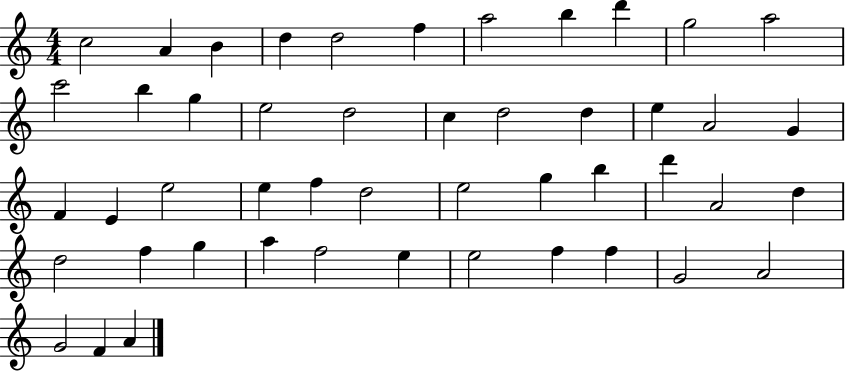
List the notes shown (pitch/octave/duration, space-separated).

C5/h A4/q B4/q D5/q D5/h F5/q A5/h B5/q D6/q G5/h A5/h C6/h B5/q G5/q E5/h D5/h C5/q D5/h D5/q E5/q A4/h G4/q F4/q E4/q E5/h E5/q F5/q D5/h E5/h G5/q B5/q D6/q A4/h D5/q D5/h F5/q G5/q A5/q F5/h E5/q E5/h F5/q F5/q G4/h A4/h G4/h F4/q A4/q